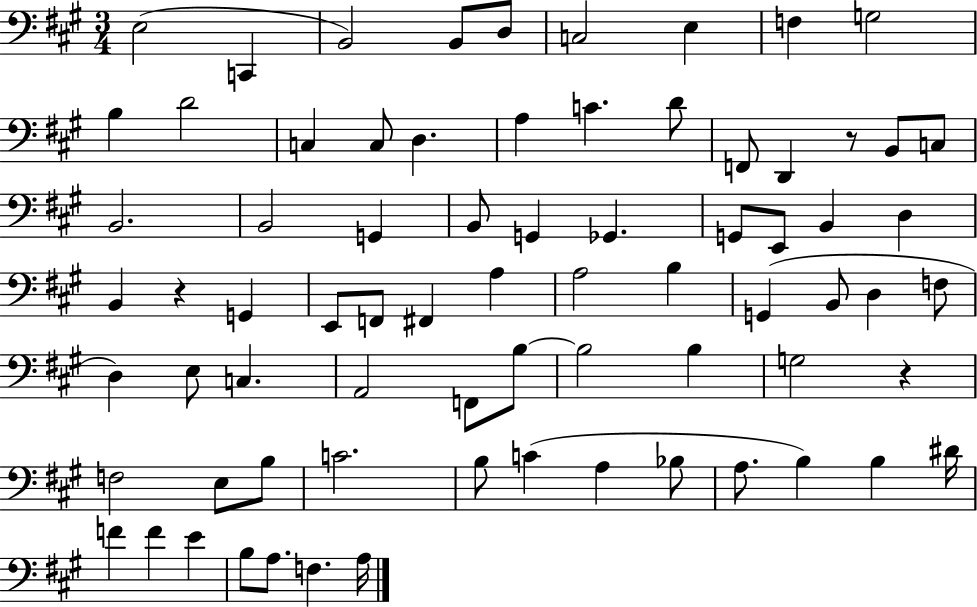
{
  \clef bass
  \numericTimeSignature
  \time 3/4
  \key a \major
  e2( c,4 | b,2) b,8 d8 | c2 e4 | f4 g2 | \break b4 d'2 | c4 c8 d4. | a4 c'4. d'8 | f,8 d,4 r8 b,8 c8 | \break b,2. | b,2 g,4 | b,8 g,4 ges,4. | g,8 e,8 b,4 d4 | \break b,4 r4 g,4 | e,8 f,8 fis,4 a4 | a2 b4 | g,4( b,8 d4 f8 | \break d4) e8 c4. | a,2 f,8 b8~ | b2 b4 | g2 r4 | \break f2 e8 b8 | c'2. | b8 c'4( a4 bes8 | a8. b4) b4 dis'16 | \break f'4 f'4 e'4 | b8 a8. f4. a16 | \bar "|."
}